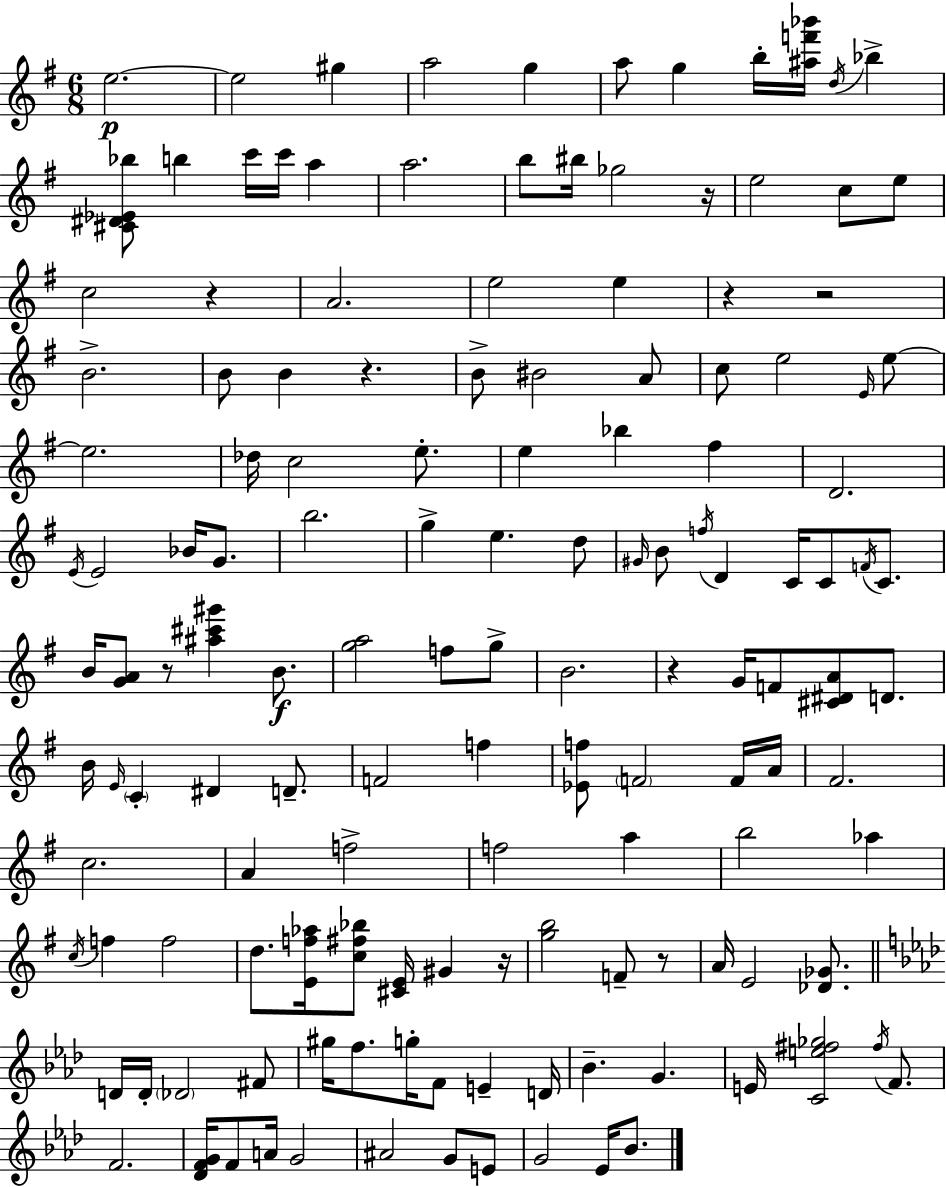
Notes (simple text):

E5/h. E5/h G#5/q A5/h G5/q A5/e G5/q B5/s [A#5,F6,Bb6]/s {D5/s} Bb5/q [C#4,D#4,Eb4,Bb5]/e B5/q C6/s C6/s A5/q A5/h. B5/e B#5/s Gb5/h R/s E5/h C5/e E5/e C5/h R/q A4/h. E5/h E5/q R/q R/h B4/h. B4/e B4/q R/q. B4/e B#4/h A4/e C5/e E5/h {E4/s} E5/e E5/h. Db5/s C5/h E5/e. E5/q Bb5/q F#5/q D4/h. {E4/s} E4/h Bb4/s G4/e. B5/h. G5/q E5/q. D5/e {G#4/s} B4/e {F5/s} D4/q C4/s C4/e {F4/s} C4/e. B4/s [G4,A4]/e R/e [A#5,C#6,G#6]/q B4/e. [G5,A5]/h F5/e G5/e B4/h. R/q G4/s F4/e [C#4,D#4,A4]/e D4/e. B4/s {E4/s} C4/q D#4/q D4/e. F4/h F5/q [Eb4,F5]/e F4/h F4/s A4/s F#4/h. C5/h. A4/q F5/h F5/h A5/q B5/h Ab5/q {C5/s} F5/q F5/h D5/e. [E4,F5,Ab5]/s [C5,F#5,Bb5]/e [C#4,E4]/s G#4/q R/s [G5,B5]/h F4/e R/e A4/s E4/h [Db4,Gb4]/e. D4/s D4/s Db4/h F#4/e G#5/s F5/e. G5/s F4/e E4/q D4/s Bb4/q. G4/q. E4/s [C4,E5,F#5,Gb5]/h {F#5/s} F4/e. F4/h. [Db4,F4,G4]/s F4/e A4/s G4/h A#4/h G4/e E4/e G4/h Eb4/s Bb4/e.